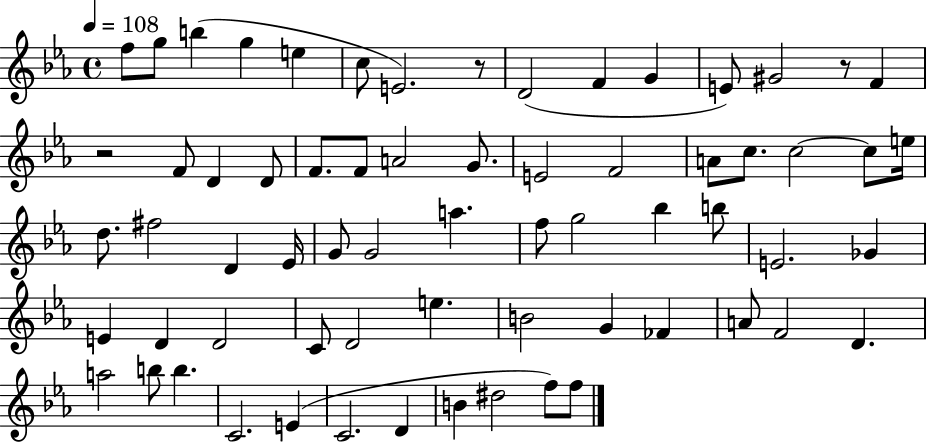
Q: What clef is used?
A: treble